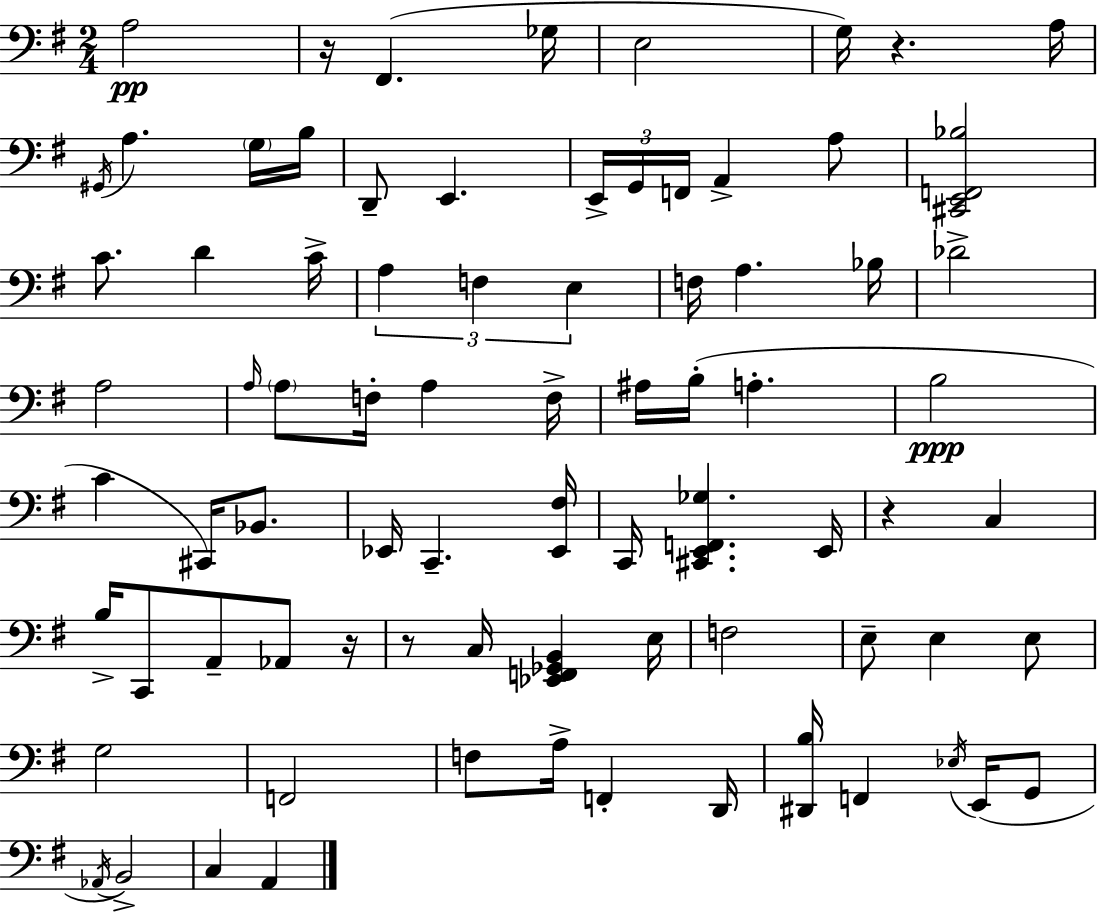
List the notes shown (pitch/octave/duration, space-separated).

A3/h R/s F#2/q. Gb3/s E3/h G3/s R/q. A3/s {G#2/s} A3/q. G3/s B3/s D2/e E2/q. 3(E2/s G2/s F2/s) A2/q A3/e [C#2,E2,F2,Bb3]/h C4/e. D4/q C4/s 3(A3/q F3/q E3/q) F3/s A3/q. Bb3/s Db4/h A3/h {A3/s} A3/e F3/s A3/q F3/s A#3/s B3/s A3/q. B3/h C4/q C#2/s Bb2/e. Eb2/s C2/q. [Eb2,F#3]/s C2/s [C#2,E2,F2,Gb3]/q. E2/s R/q C3/q B3/s C2/e A2/e Ab2/e R/s R/e C3/s [Eb2,F2,Gb2,B2]/q E3/s F3/h E3/e E3/q E3/e G3/h F2/h F3/e A3/s F2/q D2/s [D#2,B3]/s F2/q {Eb3/s} E2/s G2/e {Ab2/s} B2/h C3/q A2/q